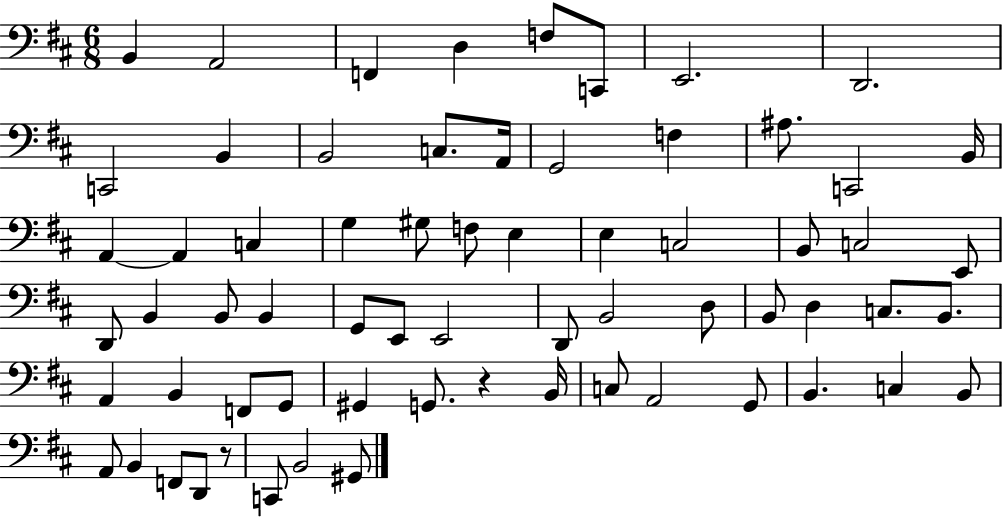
B2/q A2/h F2/q D3/q F3/e C2/e E2/h. D2/h. C2/h B2/q B2/h C3/e. A2/s G2/h F3/q A#3/e. C2/h B2/s A2/q A2/q C3/q G3/q G#3/e F3/e E3/q E3/q C3/h B2/e C3/h E2/e D2/e B2/q B2/e B2/q G2/e E2/e E2/h D2/e B2/h D3/e B2/e D3/q C3/e. B2/e. A2/q B2/q F2/e G2/e G#2/q G2/e. R/q B2/s C3/e A2/h G2/e B2/q. C3/q B2/e A2/e B2/q F2/e D2/e R/e C2/e B2/h G#2/e